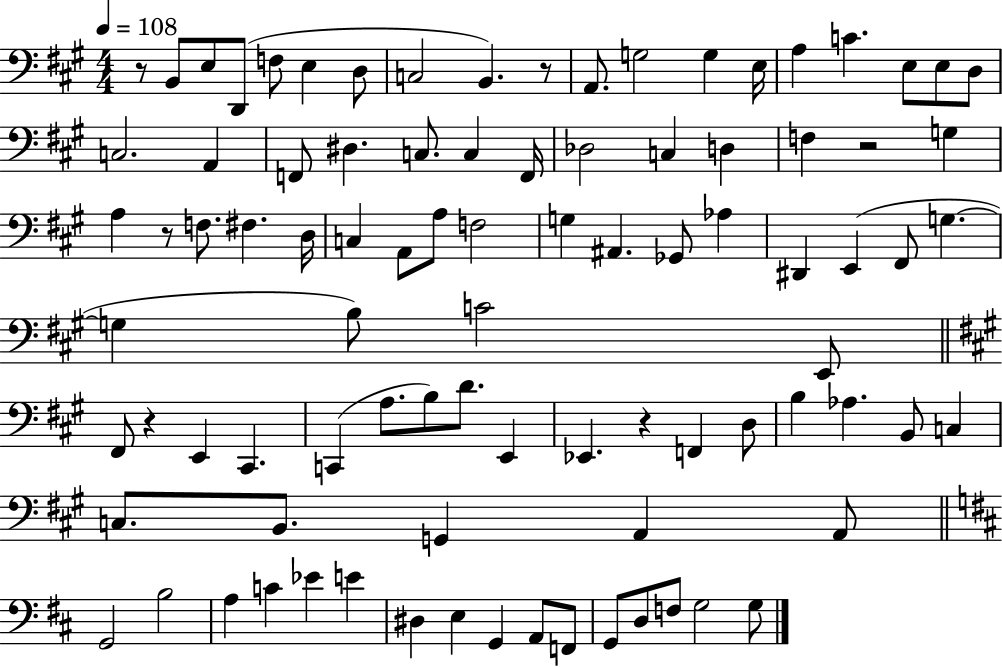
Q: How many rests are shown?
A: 6